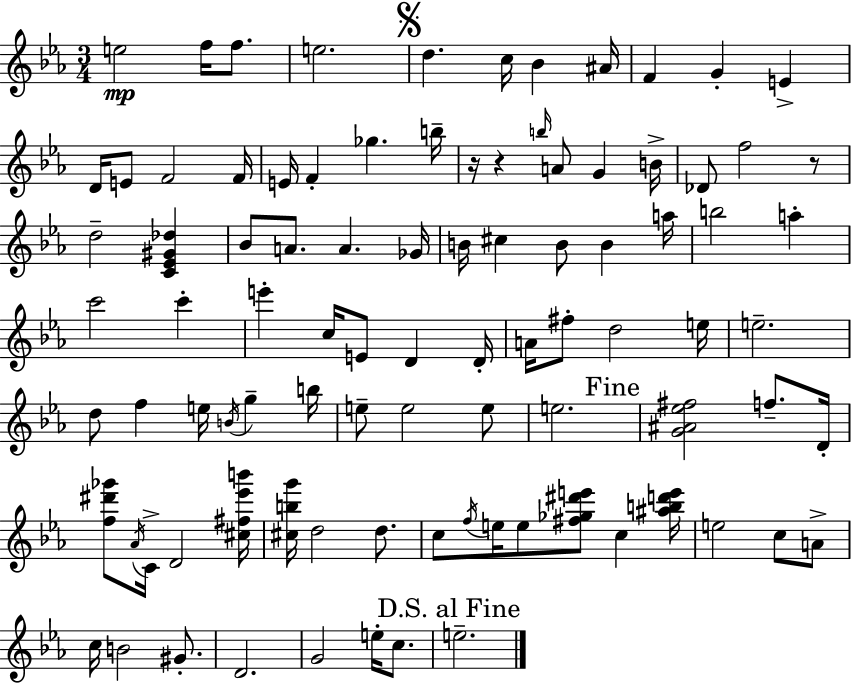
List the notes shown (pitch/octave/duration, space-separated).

E5/h F5/s F5/e. E5/h. D5/q. C5/s Bb4/q A#4/s F4/q G4/q E4/q D4/s E4/e F4/h F4/s E4/s F4/q Gb5/q. B5/s R/s R/q {B5/s} A4/e G4/q B4/s Db4/e F5/h R/e D5/h [C4,Eb4,G#4,Db5]/q Bb4/e A4/e. A4/q. Gb4/s B4/s C#5/q B4/e B4/q A5/s B5/h A5/q C6/h C6/q E6/q C5/s E4/e D4/q D4/s A4/s F#5/e D5/h E5/s E5/h. D5/e F5/q E5/s {B4/s} G5/q B5/s E5/e E5/h E5/e E5/h. [G4,A#4,Eb5,F#5]/h F5/e. D4/s [F5,D#6,Gb6]/e {Ab4/s} C4/s D4/h [C#5,F#5,Eb6,B6]/s [C#5,B5,G6]/s D5/h D5/e. C5/e {F5/s} E5/s E5/e [F#5,Gb5,D#6,E6]/e C5/q [A#5,B5,D6,E6]/s E5/h C5/e A4/e C5/s B4/h G#4/e. D4/h. G4/h E5/s C5/e. E5/h.